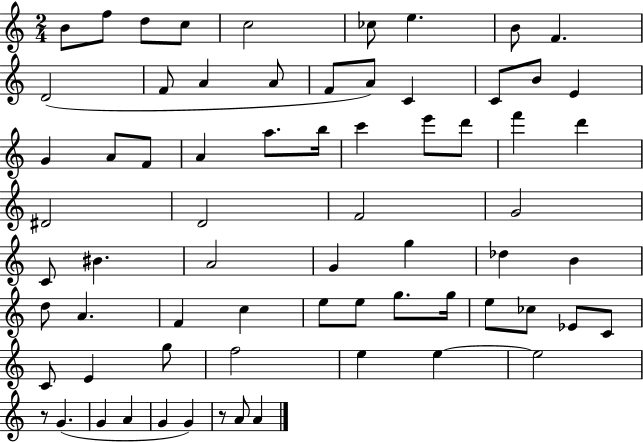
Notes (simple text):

B4/e F5/e D5/e C5/e C5/h Cb5/e E5/q. B4/e F4/q. D4/h F4/e A4/q A4/e F4/e A4/e C4/q C4/e B4/e E4/q G4/q A4/e F4/e A4/q A5/e. B5/s C6/q E6/e D6/e F6/q D6/q D#4/h D4/h F4/h G4/h C4/e B#4/q. A4/h G4/q G5/q Db5/q B4/q D5/e A4/q. F4/q C5/q E5/e E5/e G5/e. G5/s E5/e Cb5/e Eb4/e C4/e C4/e E4/q G5/e F5/h E5/q E5/q E5/h R/e G4/q. G4/q A4/q G4/q G4/q R/e A4/e A4/q